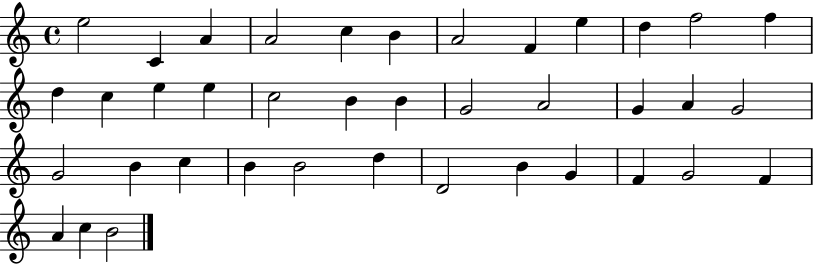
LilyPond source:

{
  \clef treble
  \time 4/4
  \defaultTimeSignature
  \key c \major
  e''2 c'4 a'4 | a'2 c''4 b'4 | a'2 f'4 e''4 | d''4 f''2 f''4 | \break d''4 c''4 e''4 e''4 | c''2 b'4 b'4 | g'2 a'2 | g'4 a'4 g'2 | \break g'2 b'4 c''4 | b'4 b'2 d''4 | d'2 b'4 g'4 | f'4 g'2 f'4 | \break a'4 c''4 b'2 | \bar "|."
}